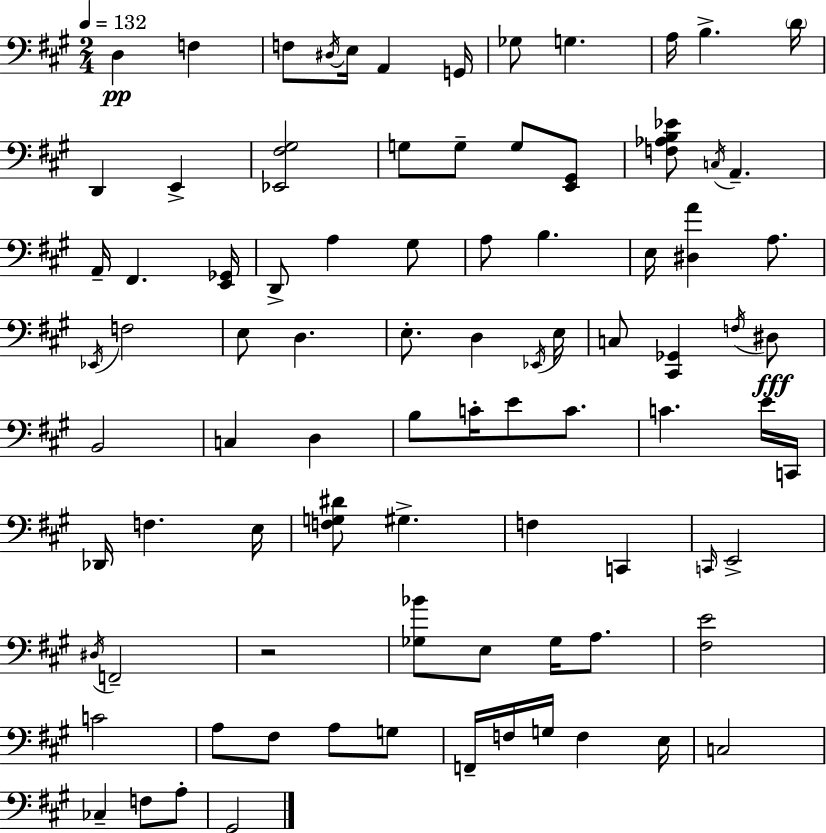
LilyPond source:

{
  \clef bass
  \numericTimeSignature
  \time 2/4
  \key a \major
  \tempo 4 = 132
  d4\pp f4 | f8 \acciaccatura { dis16 } e16 a,4 g,16 | ges8 g4. | a16 b4.-> \parenthesize d'16 | \break d,4 e,4-> | <ees, fis gis>2 | g8 g8-- g8 <e, gis,>8 | <f aes b ees'>8 \acciaccatura { c16 } a,4.-- | \break a,16-- fis,4. <e, ges,>16 | d,8-> a4 gis8 | a8 b4. | e16 <dis a'>4 a8. | \break \acciaccatura { ees,16 } f2 | e8 d4. | e8.-. d4 \acciaccatura { ees,16 } e16 | c8 <cis, ges,>4 \acciaccatura { f16 }\fff dis8 | \break b,2 | c4 d4 | b8 c'16-. e'8 c'8. | c'4. e'16 c,16 | \break des,16 f4. e16 | <f g dis'>8 gis4.-> | f4 c,4 | \grace { c,16 } e,2-> | \break \acciaccatura { dis16 } f,2-- | r2 | <ges bes'>8 e8 ges16 a8. | <fis e'>2 | \break c'2 | a8 fis8 a8 g8 | f,16-- f16 g16 f4 e16 | c2 | \break ces4-- f8 a8-. | gis,2 | \bar "|."
}